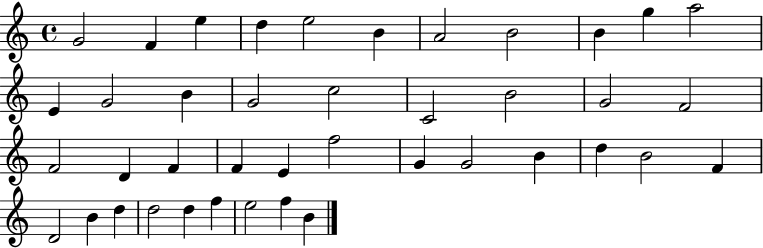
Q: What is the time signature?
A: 4/4